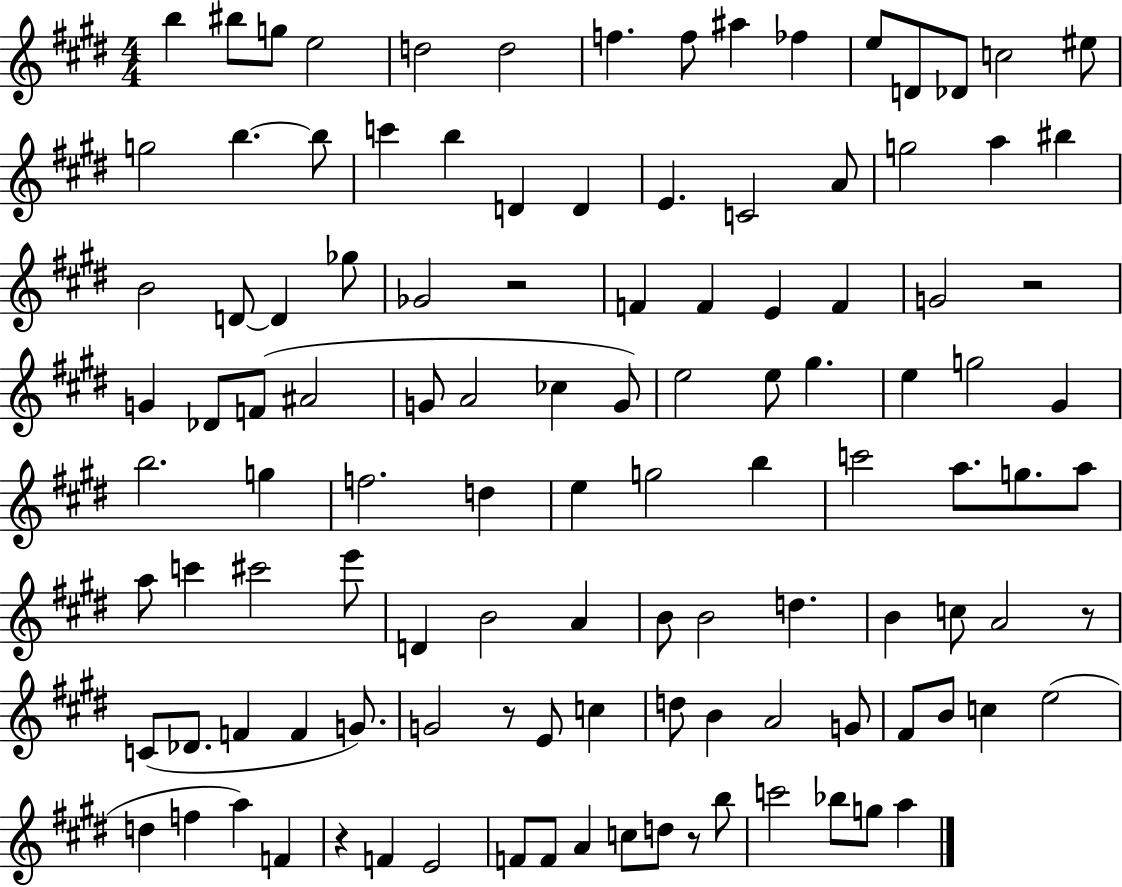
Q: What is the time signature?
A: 4/4